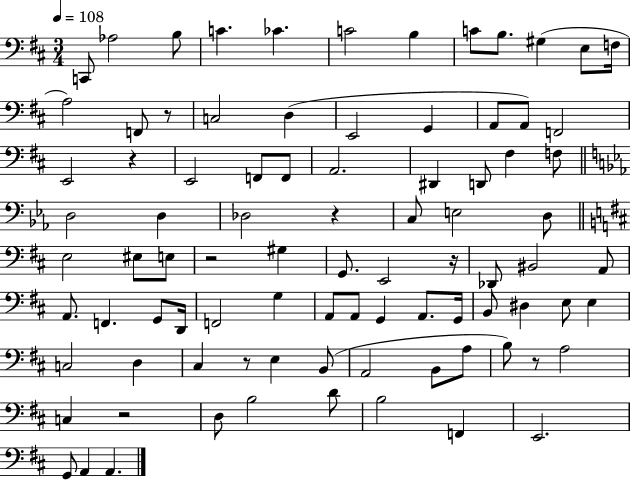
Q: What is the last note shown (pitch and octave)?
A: A2